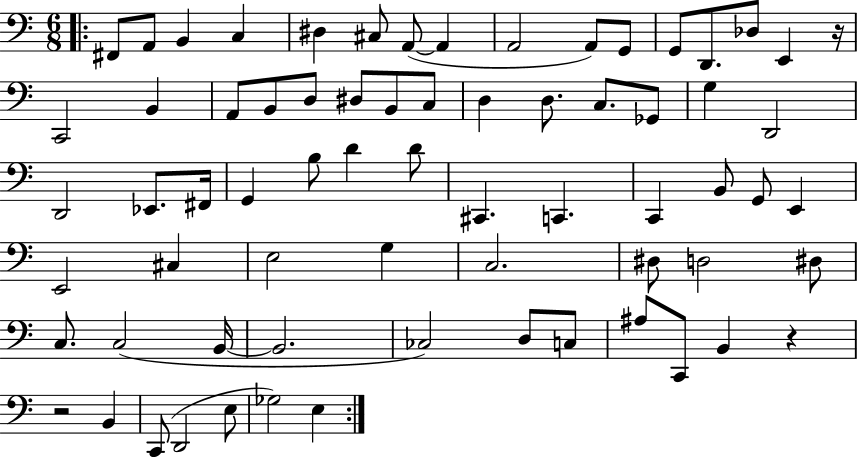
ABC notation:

X:1
T:
M:6/8
L:1/8
K:C clef=bass
|: ^F,, A,, B,,2 C,2 | ^D,2 ^C, (A,,- A,,2 | A,,4 A,,) G,, | G,, D,,3/2 _D, E,,2 z/2 |
C,,4 B,,2 | A,, B,, D, ^D, B,, C, | D,2 D,3/2 C,3/2 _G,, | G,2 D,,4 |
D,,4 _E,,3/2 ^F,,/2 | G,,2 B, D2 D | ^C,,3 =C,,3 | C,,2 B,, G,, E,,2 |
E,,4 ^C,2 | E,4 G,2 | C,6 | ^D, =D,4 ^D, |
C,3/2 (C,4 B,,/2- | B,,6 | _C,4) D, =C, | ^A, C,, B,,2 z2 |
z4 B,,2 | (C,, D,,4 E, | _G,4) E,2 :|